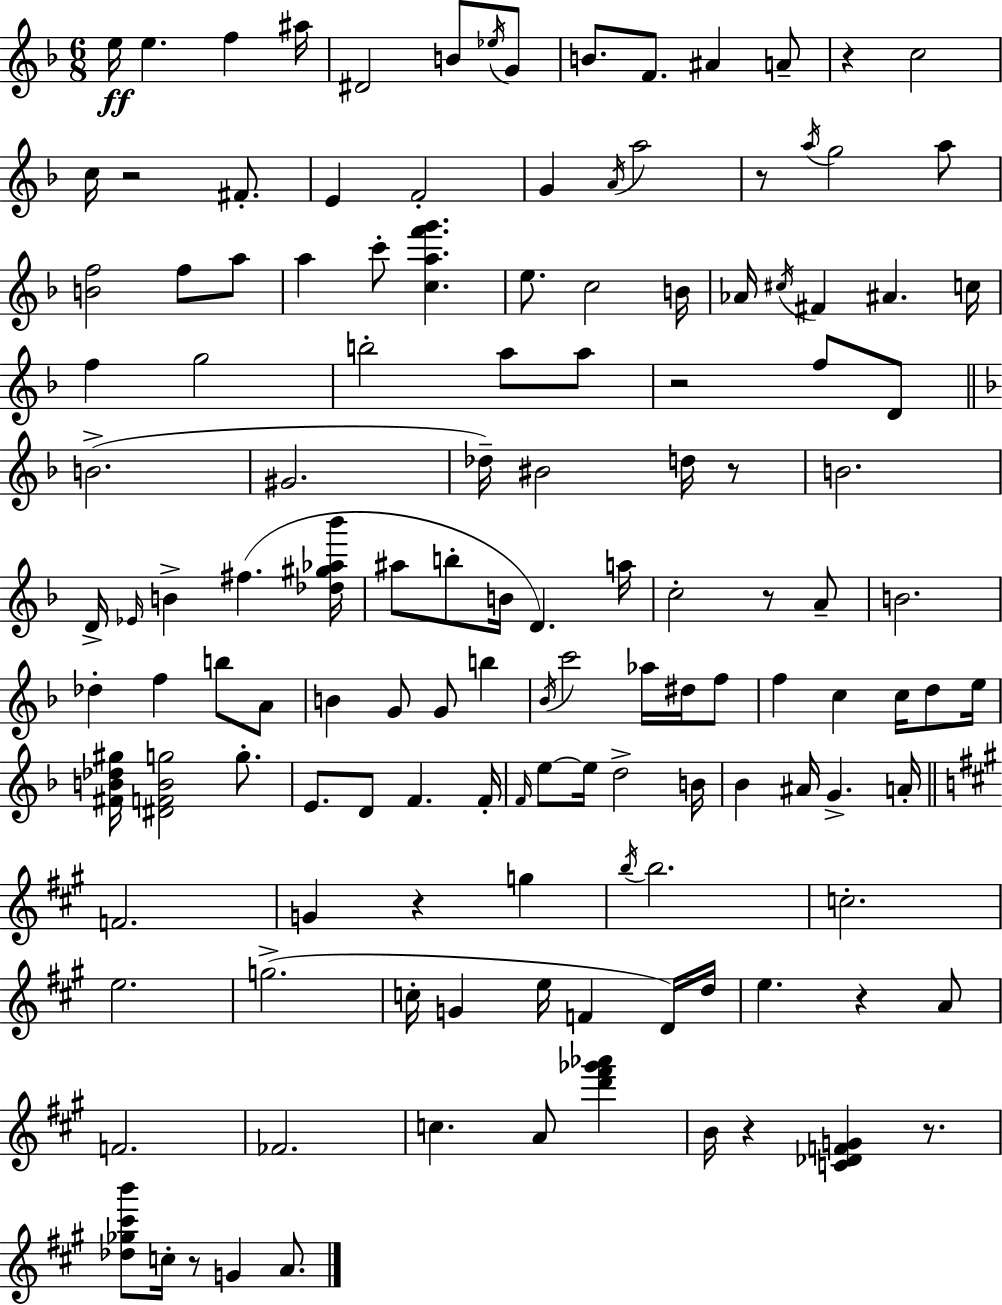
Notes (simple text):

E5/s E5/q. F5/q A#5/s D#4/h B4/e {Eb5/s} G4/e B4/e. F4/e. A#4/q A4/e R/q C5/h C5/s R/h F#4/e. E4/q F4/h G4/q {A4/s} A5/h R/e {A5/s} G5/h A5/e [B4,F5]/h F5/e A5/e A5/q C6/e [C5,A5,F6,G6]/q. E5/e. C5/h B4/s Ab4/s {C#5/s} F#4/q A#4/q. C5/s F5/q G5/h B5/h A5/e A5/e R/h F5/e D4/e B4/h. G#4/h. Db5/s B#4/h D5/s R/e B4/h. D4/s {Eb4/s} B4/q F#5/q. [Db5,G#5,Ab5,Bb6]/s A#5/e B5/e B4/s D4/q. A5/s C5/h R/e A4/e B4/h. Db5/q F5/q B5/e A4/e B4/q G4/e G4/e B5/q {Bb4/s} C6/h Ab5/s D#5/s F5/e F5/q C5/q C5/s D5/e E5/s [F#4,B4,Db5,G#5]/s [D#4,F4,B4,G5]/h G5/e. E4/e. D4/e F4/q. F4/s {F4/s} E5/e E5/s D5/h B4/s Bb4/q A#4/s G4/q. A4/s F4/h. G4/q R/q G5/q {B5/s} B5/h. C5/h. E5/h. G5/h. C5/s G4/q E5/s F4/q D4/s D5/s E5/q. R/q A4/e F4/h. Fb4/h. C5/q. A4/e [D6,F#6,Gb6,Ab6]/q B4/s R/q [C4,Db4,F4,G4]/q R/e. [Db5,Gb5,C#6,B6]/e C5/s R/e G4/q A4/e.